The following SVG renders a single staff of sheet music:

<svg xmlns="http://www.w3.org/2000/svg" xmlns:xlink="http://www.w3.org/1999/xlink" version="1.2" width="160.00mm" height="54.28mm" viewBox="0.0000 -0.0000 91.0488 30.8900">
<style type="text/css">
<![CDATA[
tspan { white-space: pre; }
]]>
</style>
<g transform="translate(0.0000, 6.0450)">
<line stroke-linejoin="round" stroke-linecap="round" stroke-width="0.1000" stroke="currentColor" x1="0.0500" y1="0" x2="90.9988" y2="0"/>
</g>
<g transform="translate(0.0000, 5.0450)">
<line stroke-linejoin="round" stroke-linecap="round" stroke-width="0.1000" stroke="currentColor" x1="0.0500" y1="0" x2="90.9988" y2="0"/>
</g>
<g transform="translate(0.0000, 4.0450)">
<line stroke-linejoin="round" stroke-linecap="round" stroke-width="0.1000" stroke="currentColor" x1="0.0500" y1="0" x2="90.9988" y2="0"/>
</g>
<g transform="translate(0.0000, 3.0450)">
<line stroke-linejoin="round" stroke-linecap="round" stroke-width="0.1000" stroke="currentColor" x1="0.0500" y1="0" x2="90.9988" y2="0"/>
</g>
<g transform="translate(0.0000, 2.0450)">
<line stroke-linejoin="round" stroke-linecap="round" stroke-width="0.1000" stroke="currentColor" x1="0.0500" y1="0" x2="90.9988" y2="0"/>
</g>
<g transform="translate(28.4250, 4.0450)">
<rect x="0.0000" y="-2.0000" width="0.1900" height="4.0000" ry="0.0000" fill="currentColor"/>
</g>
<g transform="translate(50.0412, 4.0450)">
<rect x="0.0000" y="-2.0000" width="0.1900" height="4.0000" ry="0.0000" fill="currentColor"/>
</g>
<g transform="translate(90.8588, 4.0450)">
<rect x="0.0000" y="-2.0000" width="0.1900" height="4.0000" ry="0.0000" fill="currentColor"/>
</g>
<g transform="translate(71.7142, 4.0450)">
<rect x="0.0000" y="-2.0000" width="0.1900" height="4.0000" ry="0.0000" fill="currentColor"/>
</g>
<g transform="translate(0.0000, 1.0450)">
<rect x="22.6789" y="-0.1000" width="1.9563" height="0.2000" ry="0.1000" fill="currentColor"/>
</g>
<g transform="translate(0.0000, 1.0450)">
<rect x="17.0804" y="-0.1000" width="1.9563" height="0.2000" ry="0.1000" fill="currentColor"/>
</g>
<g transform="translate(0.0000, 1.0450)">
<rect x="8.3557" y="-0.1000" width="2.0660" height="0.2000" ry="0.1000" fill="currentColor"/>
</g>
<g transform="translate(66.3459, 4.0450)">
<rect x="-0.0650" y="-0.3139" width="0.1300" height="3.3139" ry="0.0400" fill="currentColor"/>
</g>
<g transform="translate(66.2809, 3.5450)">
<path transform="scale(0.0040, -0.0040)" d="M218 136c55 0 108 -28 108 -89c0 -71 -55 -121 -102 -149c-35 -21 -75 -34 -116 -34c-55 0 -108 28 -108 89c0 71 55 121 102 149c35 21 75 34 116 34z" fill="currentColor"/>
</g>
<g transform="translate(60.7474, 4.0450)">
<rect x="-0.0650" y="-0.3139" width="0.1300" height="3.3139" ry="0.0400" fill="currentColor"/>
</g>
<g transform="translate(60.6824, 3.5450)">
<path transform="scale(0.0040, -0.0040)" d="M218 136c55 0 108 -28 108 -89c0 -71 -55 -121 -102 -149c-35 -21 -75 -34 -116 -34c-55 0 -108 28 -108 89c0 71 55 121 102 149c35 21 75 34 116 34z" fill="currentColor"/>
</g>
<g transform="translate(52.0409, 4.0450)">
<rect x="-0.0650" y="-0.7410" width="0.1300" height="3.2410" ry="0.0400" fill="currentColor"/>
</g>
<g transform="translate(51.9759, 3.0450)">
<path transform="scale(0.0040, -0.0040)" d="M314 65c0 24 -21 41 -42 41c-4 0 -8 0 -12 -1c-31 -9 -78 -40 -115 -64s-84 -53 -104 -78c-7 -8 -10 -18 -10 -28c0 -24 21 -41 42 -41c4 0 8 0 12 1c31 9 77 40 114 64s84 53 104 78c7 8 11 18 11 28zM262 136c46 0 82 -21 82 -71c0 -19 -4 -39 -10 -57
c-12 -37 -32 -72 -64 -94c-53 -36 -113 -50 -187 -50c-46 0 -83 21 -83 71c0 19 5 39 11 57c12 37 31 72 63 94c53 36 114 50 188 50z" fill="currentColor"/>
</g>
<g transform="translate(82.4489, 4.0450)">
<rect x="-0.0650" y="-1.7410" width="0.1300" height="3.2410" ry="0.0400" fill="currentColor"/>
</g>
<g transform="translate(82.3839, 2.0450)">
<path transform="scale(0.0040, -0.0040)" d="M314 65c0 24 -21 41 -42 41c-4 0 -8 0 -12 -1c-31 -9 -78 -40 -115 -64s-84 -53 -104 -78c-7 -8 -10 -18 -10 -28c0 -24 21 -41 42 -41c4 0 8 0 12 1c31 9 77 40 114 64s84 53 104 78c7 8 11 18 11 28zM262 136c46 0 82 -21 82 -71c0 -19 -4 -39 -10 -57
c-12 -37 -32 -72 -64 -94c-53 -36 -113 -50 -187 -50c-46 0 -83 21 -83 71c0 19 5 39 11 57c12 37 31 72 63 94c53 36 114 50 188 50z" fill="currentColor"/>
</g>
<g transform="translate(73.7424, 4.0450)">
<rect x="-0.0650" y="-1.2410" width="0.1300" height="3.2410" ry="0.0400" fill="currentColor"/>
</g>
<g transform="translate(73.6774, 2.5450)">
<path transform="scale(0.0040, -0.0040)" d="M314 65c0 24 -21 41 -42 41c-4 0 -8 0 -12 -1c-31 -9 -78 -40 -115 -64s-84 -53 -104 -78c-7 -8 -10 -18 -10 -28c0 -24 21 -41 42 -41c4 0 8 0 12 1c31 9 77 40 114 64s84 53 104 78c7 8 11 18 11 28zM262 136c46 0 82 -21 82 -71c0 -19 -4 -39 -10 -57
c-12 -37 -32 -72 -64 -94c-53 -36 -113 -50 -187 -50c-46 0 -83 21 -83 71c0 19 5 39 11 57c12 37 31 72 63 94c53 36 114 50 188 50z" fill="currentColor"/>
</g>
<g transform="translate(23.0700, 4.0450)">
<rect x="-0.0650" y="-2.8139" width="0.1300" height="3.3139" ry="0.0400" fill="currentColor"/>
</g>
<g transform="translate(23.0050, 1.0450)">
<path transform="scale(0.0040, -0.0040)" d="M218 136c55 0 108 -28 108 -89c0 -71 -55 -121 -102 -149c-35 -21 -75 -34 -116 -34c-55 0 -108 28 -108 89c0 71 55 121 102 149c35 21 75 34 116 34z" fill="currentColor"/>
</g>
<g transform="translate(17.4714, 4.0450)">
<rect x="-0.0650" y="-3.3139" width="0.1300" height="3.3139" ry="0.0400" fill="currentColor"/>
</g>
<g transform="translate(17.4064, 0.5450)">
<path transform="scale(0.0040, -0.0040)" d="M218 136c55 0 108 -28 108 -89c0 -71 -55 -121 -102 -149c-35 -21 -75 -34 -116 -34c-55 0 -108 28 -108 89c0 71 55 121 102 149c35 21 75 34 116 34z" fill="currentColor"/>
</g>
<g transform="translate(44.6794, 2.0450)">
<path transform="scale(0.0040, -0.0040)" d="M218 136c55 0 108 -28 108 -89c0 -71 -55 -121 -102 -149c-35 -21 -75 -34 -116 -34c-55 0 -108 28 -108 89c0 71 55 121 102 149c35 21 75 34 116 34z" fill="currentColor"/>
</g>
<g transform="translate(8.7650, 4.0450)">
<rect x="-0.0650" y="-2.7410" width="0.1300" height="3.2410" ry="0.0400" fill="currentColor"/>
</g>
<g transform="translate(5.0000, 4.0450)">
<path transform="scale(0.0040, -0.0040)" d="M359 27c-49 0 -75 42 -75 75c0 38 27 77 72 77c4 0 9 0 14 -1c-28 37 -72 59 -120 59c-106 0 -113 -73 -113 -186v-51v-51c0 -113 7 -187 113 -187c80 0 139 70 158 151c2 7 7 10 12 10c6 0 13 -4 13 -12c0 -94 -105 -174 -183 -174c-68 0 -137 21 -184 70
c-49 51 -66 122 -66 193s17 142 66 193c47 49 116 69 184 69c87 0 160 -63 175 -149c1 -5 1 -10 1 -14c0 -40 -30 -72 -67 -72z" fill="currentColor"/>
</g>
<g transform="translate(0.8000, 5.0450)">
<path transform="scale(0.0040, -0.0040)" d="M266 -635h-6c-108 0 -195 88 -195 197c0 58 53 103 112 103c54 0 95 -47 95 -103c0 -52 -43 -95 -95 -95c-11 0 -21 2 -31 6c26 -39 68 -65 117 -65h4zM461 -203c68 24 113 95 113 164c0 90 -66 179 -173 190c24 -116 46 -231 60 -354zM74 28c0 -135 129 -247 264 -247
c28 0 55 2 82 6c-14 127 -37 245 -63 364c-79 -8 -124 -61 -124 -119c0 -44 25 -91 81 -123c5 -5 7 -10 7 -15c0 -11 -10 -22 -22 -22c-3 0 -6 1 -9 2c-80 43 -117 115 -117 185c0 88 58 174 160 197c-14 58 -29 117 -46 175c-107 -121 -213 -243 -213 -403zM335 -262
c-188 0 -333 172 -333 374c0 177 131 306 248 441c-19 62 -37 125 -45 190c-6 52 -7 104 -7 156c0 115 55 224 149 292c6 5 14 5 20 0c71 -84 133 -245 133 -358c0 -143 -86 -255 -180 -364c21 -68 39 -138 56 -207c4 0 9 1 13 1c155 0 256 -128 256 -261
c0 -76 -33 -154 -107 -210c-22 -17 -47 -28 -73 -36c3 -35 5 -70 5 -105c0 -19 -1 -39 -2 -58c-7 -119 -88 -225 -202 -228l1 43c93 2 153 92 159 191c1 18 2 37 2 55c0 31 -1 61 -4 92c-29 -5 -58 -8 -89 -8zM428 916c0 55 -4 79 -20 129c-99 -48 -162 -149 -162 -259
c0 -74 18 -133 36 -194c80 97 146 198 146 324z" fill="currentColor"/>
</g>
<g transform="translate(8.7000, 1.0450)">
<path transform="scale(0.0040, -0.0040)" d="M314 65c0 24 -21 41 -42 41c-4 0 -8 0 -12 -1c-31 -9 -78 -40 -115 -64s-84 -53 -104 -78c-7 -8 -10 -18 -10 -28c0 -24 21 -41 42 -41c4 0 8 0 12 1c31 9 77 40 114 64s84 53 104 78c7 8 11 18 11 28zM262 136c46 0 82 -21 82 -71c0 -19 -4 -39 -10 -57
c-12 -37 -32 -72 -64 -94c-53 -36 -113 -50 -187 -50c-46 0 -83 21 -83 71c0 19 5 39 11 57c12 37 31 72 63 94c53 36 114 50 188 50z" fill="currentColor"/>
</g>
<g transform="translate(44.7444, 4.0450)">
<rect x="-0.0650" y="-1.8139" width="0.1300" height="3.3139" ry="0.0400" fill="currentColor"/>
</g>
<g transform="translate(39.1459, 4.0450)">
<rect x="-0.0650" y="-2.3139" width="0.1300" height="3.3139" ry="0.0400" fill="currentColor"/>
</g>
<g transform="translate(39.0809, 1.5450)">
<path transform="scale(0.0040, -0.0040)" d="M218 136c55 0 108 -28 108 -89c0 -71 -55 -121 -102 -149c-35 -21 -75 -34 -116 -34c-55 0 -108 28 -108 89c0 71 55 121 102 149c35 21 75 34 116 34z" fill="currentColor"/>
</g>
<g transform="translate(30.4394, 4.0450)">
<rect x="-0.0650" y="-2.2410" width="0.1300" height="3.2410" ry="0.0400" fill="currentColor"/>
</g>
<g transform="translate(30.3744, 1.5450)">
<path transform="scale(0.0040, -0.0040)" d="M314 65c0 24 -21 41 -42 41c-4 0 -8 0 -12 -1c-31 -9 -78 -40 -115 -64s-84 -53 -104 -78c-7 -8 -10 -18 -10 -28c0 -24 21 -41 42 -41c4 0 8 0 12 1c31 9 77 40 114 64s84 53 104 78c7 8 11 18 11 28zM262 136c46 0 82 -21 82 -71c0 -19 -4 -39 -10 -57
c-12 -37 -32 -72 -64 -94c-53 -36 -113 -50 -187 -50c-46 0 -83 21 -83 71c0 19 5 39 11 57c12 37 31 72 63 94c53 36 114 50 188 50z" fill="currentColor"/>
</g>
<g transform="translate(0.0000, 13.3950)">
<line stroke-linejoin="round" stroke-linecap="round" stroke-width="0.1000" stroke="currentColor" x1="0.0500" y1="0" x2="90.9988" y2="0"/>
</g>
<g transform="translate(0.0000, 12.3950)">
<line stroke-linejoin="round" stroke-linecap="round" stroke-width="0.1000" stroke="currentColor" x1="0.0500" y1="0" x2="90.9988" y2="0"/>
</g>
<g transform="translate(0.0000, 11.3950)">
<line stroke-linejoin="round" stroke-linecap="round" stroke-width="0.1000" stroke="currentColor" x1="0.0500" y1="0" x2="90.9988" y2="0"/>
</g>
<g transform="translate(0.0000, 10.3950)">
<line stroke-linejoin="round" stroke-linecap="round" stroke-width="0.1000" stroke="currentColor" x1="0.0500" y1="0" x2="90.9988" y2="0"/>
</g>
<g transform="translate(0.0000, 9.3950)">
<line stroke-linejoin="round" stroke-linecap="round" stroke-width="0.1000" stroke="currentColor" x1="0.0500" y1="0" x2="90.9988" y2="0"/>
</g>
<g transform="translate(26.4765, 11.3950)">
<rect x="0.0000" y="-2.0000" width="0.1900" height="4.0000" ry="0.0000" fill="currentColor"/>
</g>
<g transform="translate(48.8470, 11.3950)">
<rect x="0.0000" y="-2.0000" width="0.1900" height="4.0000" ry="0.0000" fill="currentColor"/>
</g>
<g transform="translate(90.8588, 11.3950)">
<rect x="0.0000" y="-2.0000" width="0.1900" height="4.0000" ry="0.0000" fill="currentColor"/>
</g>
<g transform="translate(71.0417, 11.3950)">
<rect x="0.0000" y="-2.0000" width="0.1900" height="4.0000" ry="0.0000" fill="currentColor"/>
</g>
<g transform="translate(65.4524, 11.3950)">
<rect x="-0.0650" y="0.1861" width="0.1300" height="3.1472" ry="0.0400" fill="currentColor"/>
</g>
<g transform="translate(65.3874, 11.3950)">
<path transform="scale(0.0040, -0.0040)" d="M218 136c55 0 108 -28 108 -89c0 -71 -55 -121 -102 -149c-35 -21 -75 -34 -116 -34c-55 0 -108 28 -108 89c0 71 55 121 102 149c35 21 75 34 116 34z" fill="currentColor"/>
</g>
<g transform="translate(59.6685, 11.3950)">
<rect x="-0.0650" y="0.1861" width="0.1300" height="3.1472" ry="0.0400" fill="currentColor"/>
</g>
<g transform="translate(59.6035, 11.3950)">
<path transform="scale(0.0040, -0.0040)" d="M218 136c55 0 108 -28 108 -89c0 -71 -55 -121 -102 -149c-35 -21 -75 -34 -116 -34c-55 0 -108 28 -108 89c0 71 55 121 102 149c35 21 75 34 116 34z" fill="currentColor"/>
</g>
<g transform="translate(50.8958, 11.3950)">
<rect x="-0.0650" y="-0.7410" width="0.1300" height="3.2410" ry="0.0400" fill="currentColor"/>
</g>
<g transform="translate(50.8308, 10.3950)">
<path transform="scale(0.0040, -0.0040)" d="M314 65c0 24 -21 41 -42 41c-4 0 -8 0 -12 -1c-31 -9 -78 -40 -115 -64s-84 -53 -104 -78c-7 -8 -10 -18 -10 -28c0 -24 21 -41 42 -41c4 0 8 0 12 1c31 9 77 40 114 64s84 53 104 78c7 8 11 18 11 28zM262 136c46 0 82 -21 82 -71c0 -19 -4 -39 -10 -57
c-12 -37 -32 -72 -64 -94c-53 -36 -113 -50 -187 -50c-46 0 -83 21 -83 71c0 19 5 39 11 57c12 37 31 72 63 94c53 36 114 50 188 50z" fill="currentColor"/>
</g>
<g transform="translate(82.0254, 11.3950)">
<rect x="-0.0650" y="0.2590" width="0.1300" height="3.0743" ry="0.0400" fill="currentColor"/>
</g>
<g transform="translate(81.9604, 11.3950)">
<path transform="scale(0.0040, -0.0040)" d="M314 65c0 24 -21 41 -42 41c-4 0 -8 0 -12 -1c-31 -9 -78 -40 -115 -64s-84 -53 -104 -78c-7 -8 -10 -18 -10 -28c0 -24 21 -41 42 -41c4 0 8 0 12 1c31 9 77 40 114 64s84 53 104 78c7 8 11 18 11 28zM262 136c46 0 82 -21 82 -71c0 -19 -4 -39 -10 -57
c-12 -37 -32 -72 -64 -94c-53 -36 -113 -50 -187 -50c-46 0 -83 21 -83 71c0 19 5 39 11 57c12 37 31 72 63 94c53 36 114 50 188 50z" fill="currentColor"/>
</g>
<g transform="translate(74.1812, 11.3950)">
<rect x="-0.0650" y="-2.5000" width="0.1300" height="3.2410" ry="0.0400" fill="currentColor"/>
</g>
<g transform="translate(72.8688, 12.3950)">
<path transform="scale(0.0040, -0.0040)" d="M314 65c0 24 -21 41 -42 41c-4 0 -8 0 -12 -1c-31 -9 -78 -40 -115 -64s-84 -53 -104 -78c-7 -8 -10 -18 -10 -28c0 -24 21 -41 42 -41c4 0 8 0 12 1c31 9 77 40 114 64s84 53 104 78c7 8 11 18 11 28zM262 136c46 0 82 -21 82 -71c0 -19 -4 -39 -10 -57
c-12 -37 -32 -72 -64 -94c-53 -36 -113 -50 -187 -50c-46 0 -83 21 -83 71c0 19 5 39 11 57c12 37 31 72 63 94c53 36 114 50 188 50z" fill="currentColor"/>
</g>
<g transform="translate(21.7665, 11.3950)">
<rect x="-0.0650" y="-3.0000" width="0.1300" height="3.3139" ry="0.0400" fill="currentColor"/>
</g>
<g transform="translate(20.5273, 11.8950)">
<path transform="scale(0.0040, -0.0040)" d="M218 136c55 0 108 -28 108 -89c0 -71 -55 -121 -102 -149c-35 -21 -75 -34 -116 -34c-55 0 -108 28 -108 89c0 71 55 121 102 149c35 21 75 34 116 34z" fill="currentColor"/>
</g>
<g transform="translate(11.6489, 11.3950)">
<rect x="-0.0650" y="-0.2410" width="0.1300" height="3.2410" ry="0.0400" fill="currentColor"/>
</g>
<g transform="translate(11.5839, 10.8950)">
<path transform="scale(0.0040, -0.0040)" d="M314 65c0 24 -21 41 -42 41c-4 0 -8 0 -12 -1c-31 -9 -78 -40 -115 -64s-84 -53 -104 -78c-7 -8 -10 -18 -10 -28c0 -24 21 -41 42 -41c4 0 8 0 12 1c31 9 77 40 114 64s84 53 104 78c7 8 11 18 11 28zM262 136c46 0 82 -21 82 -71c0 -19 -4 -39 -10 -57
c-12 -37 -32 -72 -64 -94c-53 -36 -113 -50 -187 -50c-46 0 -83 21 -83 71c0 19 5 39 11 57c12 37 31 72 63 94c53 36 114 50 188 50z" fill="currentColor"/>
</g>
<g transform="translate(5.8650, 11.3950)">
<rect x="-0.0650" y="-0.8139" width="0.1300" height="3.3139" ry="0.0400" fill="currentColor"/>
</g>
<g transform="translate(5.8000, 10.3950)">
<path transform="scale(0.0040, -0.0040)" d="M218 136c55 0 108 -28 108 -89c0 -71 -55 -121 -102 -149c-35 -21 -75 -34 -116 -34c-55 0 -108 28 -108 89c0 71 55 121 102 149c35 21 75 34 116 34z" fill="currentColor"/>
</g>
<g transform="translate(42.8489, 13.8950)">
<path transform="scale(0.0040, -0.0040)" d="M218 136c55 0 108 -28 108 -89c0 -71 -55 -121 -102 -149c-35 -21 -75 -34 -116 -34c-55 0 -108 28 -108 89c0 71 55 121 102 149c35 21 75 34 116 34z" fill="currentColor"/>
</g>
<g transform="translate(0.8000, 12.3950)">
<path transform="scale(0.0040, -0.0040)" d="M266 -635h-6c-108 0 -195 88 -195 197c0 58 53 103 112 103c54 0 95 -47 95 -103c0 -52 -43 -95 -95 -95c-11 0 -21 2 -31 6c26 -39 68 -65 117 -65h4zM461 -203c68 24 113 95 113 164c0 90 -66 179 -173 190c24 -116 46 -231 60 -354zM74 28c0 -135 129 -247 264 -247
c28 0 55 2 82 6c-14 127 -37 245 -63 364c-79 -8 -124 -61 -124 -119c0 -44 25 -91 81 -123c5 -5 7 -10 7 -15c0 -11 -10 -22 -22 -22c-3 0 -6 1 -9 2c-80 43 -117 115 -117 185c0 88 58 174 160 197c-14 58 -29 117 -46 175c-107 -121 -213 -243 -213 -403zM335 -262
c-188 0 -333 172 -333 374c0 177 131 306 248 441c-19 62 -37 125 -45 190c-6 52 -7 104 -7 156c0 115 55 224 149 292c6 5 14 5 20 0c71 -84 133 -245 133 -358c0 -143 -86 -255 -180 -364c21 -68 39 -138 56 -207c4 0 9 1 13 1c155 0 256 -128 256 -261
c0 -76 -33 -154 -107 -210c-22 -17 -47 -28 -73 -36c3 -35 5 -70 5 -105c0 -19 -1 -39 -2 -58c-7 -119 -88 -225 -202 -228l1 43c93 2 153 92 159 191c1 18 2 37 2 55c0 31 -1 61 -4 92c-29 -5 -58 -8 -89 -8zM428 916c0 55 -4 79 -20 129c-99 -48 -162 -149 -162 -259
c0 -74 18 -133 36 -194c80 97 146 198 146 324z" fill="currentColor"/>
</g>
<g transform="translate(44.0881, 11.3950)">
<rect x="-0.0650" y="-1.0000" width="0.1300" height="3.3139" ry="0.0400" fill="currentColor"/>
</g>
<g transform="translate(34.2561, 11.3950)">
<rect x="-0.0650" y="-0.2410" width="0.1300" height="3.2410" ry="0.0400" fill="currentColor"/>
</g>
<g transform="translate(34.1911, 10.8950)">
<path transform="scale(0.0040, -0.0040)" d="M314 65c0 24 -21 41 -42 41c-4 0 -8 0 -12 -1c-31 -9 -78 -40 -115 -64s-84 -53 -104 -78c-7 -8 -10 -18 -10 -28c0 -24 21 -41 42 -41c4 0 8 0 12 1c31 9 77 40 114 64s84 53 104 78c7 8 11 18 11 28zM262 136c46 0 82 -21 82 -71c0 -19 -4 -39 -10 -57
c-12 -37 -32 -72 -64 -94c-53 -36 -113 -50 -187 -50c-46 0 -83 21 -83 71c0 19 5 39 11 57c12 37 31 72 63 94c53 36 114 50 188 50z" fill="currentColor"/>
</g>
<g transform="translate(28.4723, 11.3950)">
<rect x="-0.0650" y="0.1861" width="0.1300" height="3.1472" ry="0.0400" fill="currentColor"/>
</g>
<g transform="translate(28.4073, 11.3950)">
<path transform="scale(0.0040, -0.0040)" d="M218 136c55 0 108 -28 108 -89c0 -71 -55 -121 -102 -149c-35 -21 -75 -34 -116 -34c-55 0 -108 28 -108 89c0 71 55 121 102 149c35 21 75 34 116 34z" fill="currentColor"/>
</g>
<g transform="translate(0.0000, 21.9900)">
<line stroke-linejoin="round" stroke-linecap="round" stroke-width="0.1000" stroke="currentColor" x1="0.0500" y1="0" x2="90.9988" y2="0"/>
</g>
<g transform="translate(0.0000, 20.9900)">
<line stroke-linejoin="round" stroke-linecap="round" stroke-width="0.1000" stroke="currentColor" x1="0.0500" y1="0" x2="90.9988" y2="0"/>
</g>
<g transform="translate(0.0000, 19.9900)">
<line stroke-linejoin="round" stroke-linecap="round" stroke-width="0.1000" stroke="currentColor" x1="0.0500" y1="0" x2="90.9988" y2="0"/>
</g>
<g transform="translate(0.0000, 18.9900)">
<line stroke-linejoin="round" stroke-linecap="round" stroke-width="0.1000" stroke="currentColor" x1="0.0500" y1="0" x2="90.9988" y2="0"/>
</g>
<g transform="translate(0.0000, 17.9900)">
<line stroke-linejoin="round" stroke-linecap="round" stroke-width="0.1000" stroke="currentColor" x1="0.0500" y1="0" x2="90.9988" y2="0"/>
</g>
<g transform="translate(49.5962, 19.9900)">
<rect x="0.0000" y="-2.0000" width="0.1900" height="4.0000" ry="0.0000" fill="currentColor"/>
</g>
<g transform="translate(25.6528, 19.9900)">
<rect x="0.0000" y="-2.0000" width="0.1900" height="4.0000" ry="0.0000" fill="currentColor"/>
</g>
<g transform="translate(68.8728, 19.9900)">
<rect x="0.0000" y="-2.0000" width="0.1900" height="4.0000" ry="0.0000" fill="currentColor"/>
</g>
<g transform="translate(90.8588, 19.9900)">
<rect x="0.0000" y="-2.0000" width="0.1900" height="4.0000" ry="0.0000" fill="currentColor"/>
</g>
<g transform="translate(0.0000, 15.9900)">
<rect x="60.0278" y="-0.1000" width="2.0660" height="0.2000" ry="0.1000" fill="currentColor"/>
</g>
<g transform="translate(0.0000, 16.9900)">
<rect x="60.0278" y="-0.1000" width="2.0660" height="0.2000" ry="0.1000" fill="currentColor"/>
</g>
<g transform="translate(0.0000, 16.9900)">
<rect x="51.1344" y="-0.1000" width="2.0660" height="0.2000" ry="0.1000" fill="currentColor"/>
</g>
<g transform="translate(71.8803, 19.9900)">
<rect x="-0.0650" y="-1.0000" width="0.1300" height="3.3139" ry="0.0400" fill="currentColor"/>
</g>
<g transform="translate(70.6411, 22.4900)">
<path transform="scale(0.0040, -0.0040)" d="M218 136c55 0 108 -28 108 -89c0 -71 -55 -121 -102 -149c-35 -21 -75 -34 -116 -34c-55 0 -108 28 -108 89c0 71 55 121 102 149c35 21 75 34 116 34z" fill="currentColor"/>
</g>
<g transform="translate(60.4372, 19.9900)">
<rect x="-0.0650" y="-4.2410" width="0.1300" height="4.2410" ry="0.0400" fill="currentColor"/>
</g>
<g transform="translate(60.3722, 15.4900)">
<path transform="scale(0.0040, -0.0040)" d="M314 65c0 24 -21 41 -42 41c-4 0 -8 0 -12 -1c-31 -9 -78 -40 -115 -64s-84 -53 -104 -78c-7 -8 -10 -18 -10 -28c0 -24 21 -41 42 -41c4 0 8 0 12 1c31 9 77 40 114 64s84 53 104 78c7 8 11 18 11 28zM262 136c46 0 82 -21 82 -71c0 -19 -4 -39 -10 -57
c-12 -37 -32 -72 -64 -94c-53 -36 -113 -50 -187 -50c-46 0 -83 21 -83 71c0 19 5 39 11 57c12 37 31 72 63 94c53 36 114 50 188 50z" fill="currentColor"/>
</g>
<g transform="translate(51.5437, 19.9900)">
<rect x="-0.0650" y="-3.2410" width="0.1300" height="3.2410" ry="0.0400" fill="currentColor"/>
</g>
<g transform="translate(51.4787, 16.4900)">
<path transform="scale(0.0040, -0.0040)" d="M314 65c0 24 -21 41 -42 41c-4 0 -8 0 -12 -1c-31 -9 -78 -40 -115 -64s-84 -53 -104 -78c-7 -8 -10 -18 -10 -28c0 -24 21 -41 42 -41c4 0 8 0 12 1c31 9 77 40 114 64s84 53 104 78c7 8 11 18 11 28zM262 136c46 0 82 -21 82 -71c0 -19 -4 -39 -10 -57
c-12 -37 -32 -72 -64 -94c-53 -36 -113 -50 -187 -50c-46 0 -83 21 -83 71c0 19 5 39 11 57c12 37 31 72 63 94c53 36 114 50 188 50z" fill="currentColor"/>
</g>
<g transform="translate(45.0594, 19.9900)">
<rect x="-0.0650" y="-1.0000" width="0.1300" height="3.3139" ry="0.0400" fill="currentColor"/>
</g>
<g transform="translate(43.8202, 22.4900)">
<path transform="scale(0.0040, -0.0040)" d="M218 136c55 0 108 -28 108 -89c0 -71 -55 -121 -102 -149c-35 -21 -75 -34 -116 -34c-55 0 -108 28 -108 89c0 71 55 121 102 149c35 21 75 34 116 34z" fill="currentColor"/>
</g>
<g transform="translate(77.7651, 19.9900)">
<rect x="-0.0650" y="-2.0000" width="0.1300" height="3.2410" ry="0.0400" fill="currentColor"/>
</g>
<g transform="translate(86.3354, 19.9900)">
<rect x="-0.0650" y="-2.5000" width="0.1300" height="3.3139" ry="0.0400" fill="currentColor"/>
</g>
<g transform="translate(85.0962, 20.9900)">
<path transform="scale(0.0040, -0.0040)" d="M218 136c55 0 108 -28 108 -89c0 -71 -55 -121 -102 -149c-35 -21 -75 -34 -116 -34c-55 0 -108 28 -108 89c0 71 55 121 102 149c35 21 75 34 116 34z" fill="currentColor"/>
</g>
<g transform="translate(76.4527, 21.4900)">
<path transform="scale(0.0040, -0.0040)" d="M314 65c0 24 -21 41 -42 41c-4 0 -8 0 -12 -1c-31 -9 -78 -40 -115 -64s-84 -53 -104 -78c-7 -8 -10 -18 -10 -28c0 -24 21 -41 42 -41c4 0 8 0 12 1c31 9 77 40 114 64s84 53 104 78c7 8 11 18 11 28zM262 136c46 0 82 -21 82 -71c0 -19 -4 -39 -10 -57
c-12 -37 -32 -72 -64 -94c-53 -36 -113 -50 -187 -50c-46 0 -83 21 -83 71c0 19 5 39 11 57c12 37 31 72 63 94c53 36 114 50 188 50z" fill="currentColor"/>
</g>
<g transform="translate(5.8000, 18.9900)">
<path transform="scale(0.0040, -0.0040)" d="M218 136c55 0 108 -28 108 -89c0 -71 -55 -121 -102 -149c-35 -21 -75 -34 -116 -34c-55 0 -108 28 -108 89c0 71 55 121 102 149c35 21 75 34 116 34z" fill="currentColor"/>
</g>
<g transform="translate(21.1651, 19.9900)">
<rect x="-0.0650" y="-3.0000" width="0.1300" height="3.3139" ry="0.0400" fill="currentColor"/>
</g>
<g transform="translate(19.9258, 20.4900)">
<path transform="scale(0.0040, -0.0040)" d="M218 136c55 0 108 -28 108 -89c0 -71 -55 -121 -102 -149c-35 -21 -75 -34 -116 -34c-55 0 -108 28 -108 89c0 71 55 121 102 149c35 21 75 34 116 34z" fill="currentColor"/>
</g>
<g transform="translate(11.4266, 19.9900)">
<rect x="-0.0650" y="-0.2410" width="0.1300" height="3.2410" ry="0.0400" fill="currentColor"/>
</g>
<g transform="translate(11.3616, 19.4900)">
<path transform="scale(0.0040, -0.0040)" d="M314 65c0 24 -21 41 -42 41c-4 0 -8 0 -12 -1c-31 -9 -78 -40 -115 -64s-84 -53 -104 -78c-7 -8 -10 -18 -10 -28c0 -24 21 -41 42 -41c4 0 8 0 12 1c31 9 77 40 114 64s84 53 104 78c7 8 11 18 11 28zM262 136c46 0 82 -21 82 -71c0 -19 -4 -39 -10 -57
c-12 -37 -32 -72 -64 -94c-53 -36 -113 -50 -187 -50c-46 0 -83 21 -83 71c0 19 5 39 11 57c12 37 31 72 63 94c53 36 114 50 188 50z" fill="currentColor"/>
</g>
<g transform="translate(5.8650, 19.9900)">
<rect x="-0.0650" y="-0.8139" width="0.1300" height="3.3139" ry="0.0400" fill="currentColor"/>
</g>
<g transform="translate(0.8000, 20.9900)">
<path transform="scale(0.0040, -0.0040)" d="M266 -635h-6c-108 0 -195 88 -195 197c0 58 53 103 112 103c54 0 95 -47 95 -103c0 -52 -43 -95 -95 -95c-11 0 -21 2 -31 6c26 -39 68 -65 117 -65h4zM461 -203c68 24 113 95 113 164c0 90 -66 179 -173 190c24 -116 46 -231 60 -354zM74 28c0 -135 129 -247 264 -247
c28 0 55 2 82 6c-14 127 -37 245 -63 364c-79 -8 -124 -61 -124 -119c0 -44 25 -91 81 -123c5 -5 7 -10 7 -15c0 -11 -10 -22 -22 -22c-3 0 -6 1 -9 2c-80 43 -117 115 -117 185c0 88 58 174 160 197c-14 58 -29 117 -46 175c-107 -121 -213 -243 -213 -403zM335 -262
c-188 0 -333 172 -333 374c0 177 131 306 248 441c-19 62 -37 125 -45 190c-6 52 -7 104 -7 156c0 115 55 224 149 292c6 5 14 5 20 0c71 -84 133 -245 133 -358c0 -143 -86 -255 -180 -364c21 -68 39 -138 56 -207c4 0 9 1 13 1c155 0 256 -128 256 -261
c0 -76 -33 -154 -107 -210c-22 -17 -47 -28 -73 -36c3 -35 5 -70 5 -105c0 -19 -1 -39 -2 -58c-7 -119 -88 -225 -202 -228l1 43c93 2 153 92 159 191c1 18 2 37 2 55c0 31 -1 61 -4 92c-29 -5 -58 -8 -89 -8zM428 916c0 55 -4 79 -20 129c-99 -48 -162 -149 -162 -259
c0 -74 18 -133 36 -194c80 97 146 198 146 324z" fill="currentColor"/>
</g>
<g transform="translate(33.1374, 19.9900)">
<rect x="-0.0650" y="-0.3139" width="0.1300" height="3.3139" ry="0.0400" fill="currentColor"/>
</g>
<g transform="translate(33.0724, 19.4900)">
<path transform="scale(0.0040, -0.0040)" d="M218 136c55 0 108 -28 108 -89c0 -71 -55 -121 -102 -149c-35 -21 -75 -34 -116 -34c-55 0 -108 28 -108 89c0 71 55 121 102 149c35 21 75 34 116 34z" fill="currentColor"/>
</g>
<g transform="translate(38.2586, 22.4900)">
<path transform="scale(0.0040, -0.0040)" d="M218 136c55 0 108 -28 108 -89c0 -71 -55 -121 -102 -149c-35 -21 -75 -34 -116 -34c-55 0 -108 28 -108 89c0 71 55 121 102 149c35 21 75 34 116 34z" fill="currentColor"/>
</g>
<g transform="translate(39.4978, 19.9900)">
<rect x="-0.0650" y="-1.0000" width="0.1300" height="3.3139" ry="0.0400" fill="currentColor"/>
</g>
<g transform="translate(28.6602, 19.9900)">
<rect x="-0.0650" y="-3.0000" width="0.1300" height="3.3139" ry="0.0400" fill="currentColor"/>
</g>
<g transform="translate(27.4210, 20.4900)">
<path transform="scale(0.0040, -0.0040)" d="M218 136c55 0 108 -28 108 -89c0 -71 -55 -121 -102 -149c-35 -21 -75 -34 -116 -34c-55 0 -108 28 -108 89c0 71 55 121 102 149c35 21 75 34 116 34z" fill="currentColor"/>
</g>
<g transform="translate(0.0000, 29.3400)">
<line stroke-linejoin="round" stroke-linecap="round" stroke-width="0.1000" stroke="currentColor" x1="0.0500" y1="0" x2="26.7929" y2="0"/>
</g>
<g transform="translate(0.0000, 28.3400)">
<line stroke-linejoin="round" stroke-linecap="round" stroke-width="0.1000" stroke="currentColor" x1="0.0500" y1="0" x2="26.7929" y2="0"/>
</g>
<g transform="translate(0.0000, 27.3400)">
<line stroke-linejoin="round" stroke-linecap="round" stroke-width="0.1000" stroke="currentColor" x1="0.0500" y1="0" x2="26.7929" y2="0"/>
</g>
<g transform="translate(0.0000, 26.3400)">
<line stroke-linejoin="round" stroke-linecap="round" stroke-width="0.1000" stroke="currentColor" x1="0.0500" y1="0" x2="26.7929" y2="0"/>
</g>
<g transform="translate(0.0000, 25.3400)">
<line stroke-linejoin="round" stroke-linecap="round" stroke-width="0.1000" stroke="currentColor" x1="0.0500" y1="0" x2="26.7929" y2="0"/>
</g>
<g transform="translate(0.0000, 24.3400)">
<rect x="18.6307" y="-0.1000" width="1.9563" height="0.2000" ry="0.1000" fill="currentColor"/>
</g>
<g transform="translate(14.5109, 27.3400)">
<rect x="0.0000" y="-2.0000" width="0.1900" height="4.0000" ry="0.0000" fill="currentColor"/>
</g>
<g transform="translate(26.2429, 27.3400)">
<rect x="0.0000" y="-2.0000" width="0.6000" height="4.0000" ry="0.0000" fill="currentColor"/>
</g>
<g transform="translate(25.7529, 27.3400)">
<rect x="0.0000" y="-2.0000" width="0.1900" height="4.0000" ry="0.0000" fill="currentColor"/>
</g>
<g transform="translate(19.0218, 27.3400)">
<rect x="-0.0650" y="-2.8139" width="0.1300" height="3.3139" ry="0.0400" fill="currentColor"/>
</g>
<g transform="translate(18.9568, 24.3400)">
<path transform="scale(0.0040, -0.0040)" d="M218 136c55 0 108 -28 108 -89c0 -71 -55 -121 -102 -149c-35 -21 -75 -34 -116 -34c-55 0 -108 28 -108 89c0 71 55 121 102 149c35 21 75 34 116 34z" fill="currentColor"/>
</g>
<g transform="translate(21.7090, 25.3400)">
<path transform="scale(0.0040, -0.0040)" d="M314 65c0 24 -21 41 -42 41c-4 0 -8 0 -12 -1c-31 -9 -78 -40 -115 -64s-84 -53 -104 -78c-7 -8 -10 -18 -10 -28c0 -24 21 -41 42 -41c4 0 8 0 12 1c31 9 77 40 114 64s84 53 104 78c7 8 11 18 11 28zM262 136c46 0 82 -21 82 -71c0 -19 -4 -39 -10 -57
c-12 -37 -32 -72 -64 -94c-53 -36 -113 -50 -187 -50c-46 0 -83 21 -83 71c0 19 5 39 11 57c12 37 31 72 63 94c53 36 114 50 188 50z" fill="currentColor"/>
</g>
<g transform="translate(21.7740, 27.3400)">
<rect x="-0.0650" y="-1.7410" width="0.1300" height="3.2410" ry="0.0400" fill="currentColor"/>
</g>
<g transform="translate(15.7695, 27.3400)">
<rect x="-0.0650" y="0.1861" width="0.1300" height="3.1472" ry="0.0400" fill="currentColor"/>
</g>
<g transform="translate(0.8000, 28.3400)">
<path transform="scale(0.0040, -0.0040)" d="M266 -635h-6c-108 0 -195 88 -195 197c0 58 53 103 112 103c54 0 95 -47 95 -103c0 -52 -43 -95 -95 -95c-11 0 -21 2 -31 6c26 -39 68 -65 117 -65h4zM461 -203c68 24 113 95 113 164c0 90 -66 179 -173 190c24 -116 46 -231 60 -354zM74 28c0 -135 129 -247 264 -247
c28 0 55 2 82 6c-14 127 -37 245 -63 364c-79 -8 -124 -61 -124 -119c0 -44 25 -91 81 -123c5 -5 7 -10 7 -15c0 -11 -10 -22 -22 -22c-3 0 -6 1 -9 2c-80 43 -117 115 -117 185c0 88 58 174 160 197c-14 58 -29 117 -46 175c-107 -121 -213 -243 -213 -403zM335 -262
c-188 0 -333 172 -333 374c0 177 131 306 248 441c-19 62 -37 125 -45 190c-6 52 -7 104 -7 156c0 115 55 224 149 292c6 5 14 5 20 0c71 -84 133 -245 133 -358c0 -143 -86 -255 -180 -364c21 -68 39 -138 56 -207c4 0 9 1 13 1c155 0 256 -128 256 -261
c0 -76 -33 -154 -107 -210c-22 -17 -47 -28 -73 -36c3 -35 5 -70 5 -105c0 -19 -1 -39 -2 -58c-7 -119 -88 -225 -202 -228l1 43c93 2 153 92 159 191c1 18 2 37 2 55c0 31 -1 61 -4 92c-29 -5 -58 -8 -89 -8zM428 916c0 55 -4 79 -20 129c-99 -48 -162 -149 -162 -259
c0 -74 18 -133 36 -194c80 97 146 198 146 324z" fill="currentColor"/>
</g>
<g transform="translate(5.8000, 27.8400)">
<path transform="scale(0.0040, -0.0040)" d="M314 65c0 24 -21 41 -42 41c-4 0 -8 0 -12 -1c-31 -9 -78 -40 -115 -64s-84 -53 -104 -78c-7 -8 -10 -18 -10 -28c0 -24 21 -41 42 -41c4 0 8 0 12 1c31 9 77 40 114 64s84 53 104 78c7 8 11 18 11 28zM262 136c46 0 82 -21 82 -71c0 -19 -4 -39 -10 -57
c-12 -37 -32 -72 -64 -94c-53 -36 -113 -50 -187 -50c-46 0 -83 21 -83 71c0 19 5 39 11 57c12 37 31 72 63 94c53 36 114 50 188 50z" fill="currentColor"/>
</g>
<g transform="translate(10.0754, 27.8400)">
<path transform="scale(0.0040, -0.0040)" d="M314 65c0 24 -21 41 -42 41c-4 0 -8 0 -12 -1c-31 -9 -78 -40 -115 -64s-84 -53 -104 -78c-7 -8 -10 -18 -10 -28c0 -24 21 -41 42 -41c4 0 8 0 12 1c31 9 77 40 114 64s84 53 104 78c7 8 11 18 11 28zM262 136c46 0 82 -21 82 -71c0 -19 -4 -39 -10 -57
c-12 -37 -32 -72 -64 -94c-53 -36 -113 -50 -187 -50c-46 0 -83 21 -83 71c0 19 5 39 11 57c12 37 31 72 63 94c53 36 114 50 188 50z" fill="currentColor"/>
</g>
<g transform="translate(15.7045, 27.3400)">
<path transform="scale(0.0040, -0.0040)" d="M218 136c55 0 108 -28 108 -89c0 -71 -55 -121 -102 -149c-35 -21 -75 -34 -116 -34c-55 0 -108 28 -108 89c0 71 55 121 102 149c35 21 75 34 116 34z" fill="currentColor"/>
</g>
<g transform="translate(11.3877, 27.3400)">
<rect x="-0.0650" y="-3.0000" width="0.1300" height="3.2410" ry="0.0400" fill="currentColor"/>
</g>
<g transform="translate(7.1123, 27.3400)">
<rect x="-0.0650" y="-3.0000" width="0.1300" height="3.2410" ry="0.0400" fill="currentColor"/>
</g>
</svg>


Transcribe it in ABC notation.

X:1
T:
M:C
L:1/8
K:C
a4 b2 a2 | g4 g2 f2 | d4 c2 c2 | e4 f4 |
d2 c4 A2 | B2 c4 D2 | d4 B2 B2 | G4 B4 |
d2 c4 A2 | A2 c2 D2 D2 | b4 d'4 | D2 F4 G2 |
A4 A4 | B2 a2 f4 |]